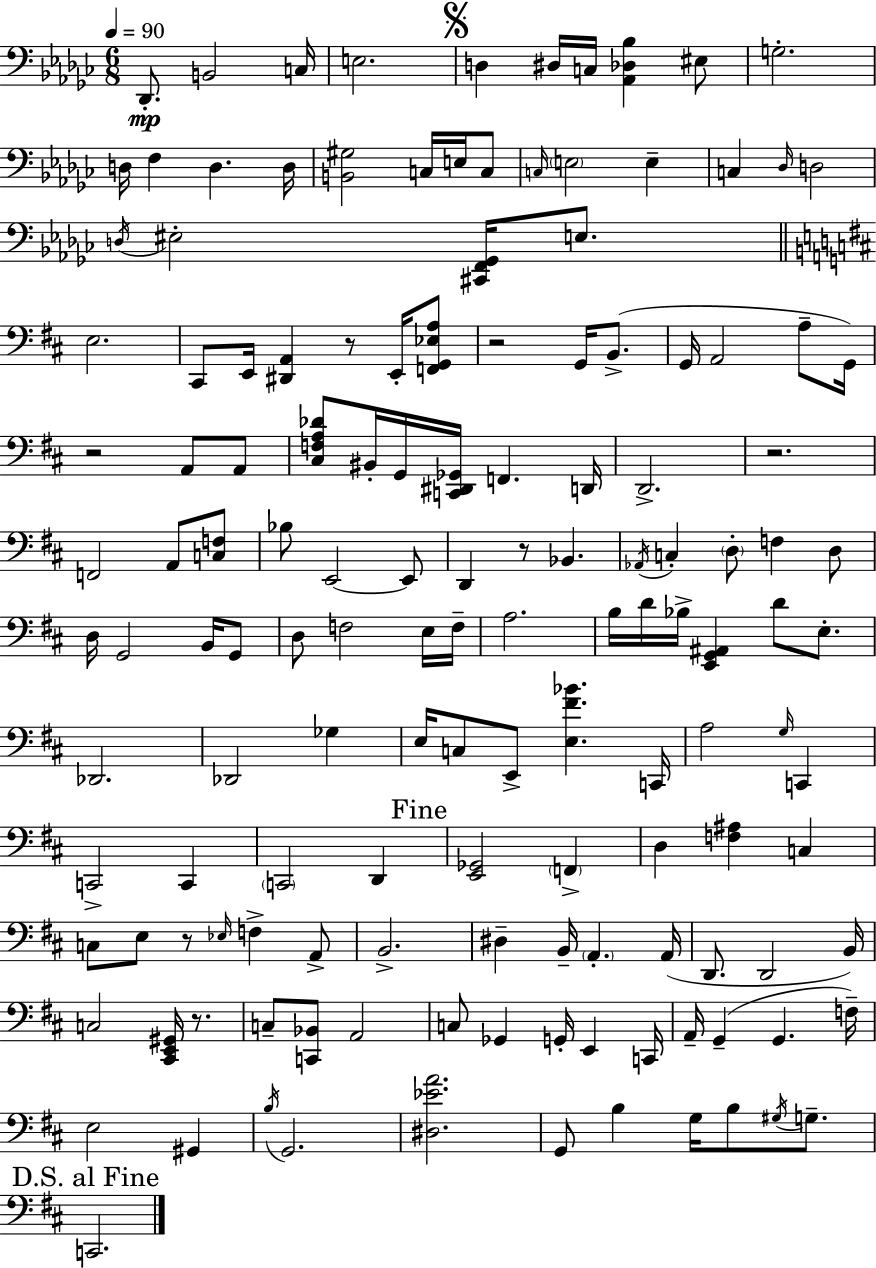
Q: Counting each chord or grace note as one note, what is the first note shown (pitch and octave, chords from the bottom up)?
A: Db2